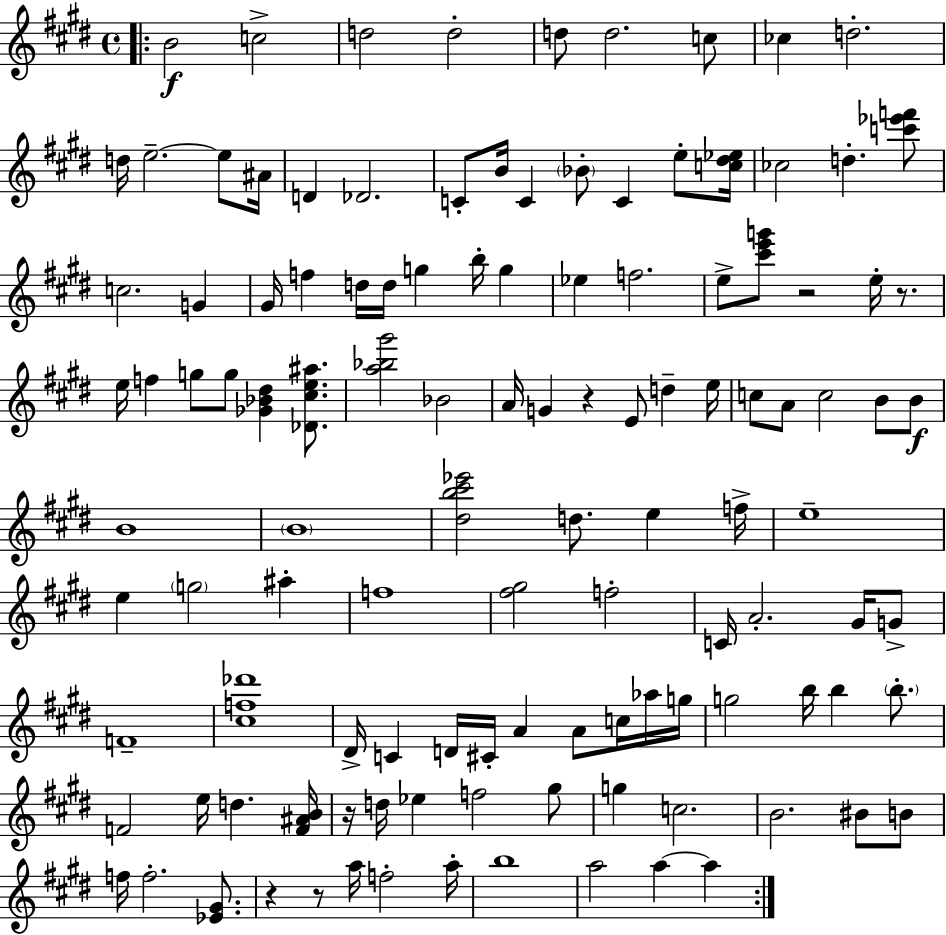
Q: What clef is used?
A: treble